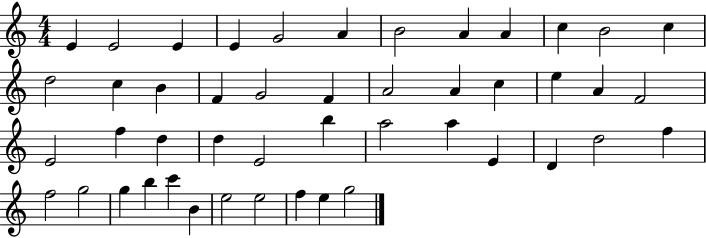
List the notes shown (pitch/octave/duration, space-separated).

E4/q E4/h E4/q E4/q G4/h A4/q B4/h A4/q A4/q C5/q B4/h C5/q D5/h C5/q B4/q F4/q G4/h F4/q A4/h A4/q C5/q E5/q A4/q F4/h E4/h F5/q D5/q D5/q E4/h B5/q A5/h A5/q E4/q D4/q D5/h F5/q F5/h G5/h G5/q B5/q C6/q B4/q E5/h E5/h F5/q E5/q G5/h